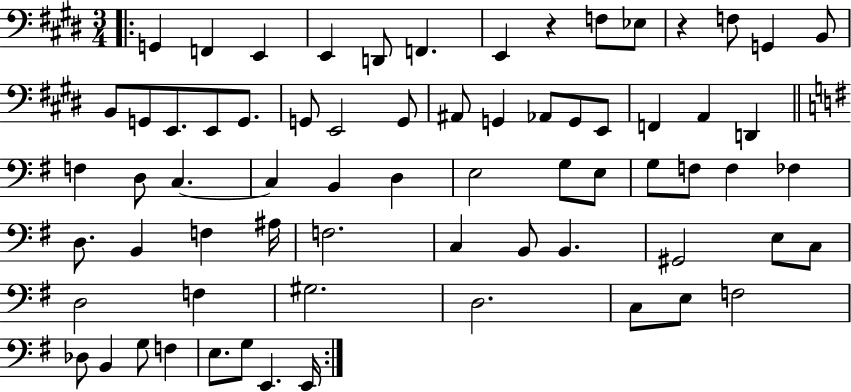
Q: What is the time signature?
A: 3/4